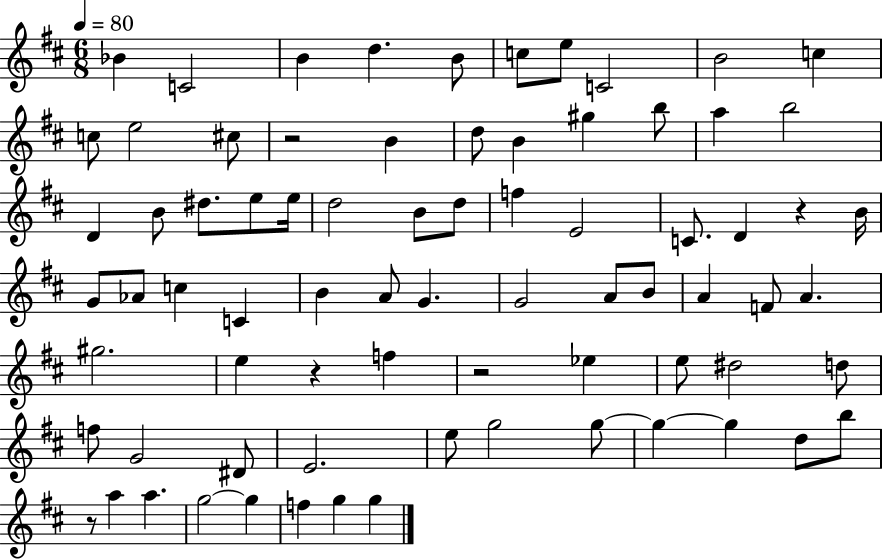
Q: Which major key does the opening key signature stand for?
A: D major